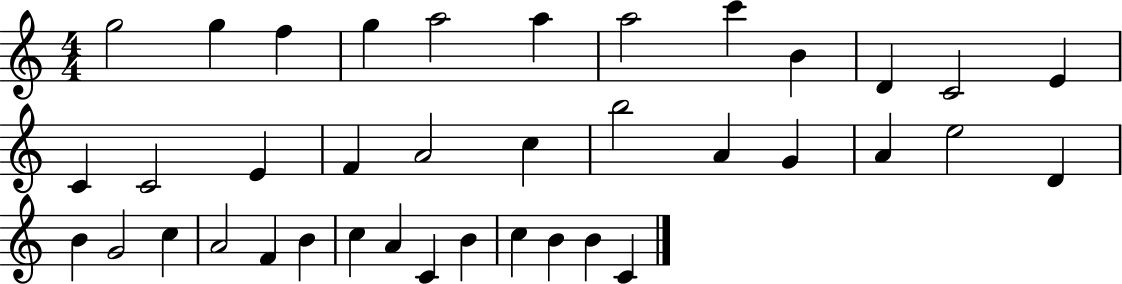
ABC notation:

X:1
T:
M:4/4
L:1/8
K:C
g4 g2 f2 | g2 a4 a2 | a4 c'2 B2 | D2 C4 E2 |
C2 C4 E2 | F2 A4 c2 | b4 A2 G2 | A2 e4 D2 |
B2 G4 c2 | A4 F2 B2 | c2 A2 C2 B2 | c2 B2 B2 C2 |]